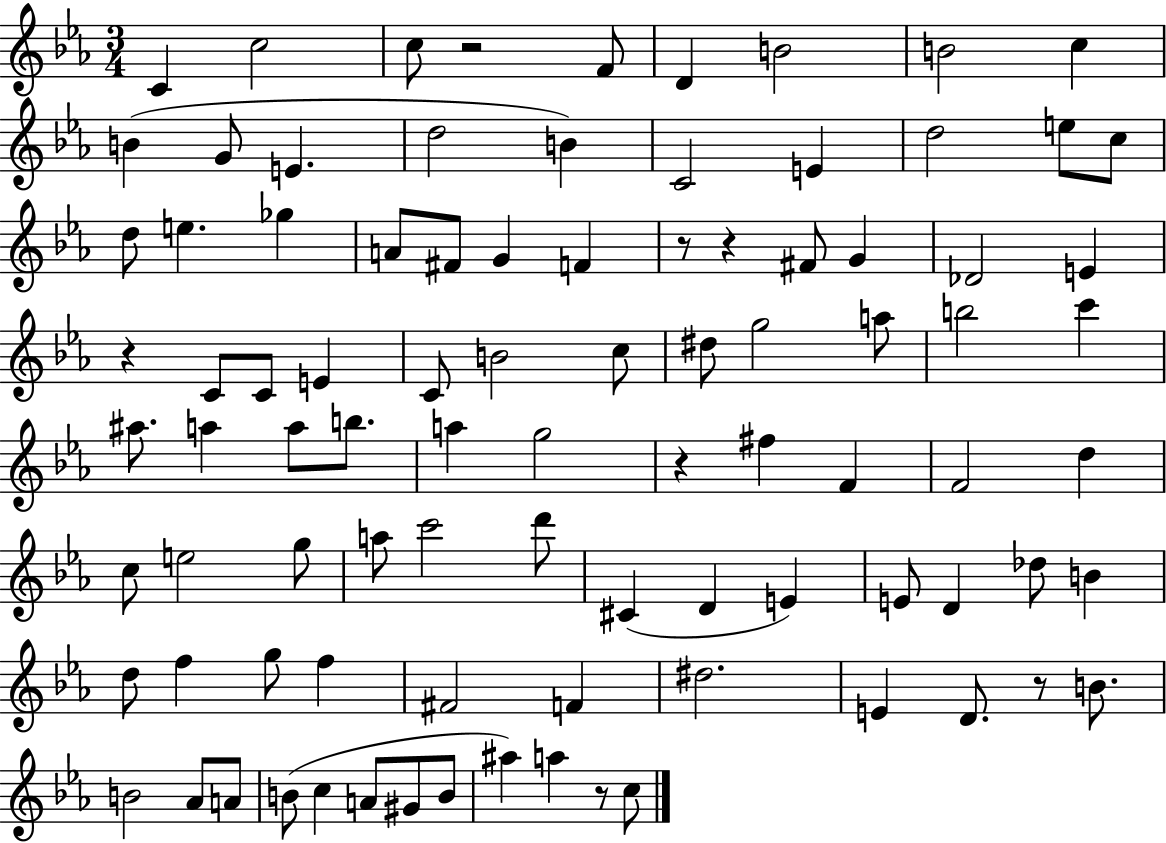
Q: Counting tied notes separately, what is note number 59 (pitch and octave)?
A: E4